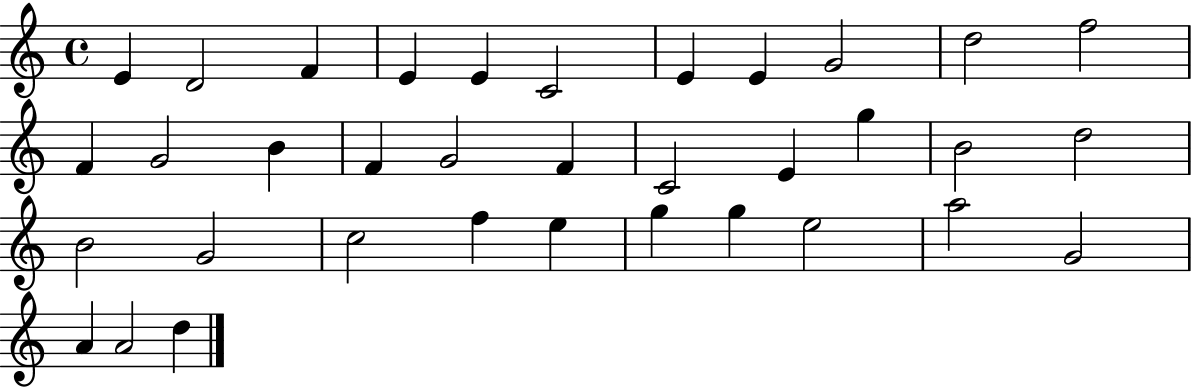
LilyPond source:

{
  \clef treble
  \time 4/4
  \defaultTimeSignature
  \key c \major
  e'4 d'2 f'4 | e'4 e'4 c'2 | e'4 e'4 g'2 | d''2 f''2 | \break f'4 g'2 b'4 | f'4 g'2 f'4 | c'2 e'4 g''4 | b'2 d''2 | \break b'2 g'2 | c''2 f''4 e''4 | g''4 g''4 e''2 | a''2 g'2 | \break a'4 a'2 d''4 | \bar "|."
}